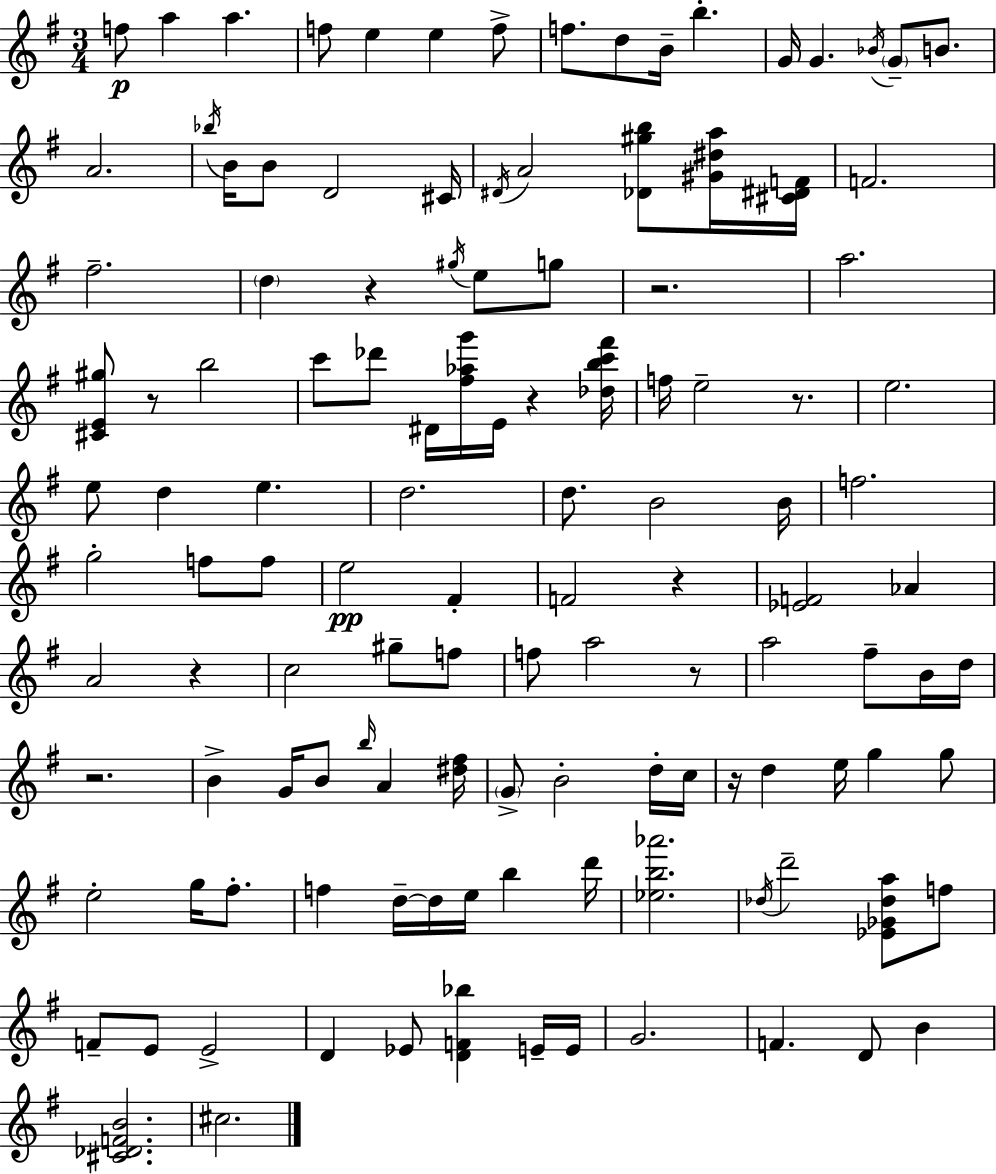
F5/e A5/q A5/q. F5/e E5/q E5/q F5/e F5/e. D5/e B4/s B5/q. G4/s G4/q. {Bb4/s} G4/e B4/e. A4/h. {Bb5/s} B4/s B4/e D4/h C#4/s {D#4/s} A4/h [Db4,G#5,B5]/e [G#4,D#5,A5]/s [C#4,D#4,F4]/s F4/h. F#5/h. D5/q R/q {G#5/s} E5/e G5/e R/h. A5/h. [C#4,E4,G#5]/e R/e B5/h C6/e Db6/e D#4/s [F#5,Ab5,G6]/s E4/s R/q [Db5,B5,C6,F#6]/s F5/s E5/h R/e. E5/h. E5/e D5/q E5/q. D5/h. D5/e. B4/h B4/s F5/h. G5/h F5/e F5/e E5/h F#4/q F4/h R/q [Eb4,F4]/h Ab4/q A4/h R/q C5/h G#5/e F5/e F5/e A5/h R/e A5/h F#5/e B4/s D5/s R/h. B4/q G4/s B4/e {B5/s} A4/q [D#5,F#5]/s G4/e B4/h D5/s C5/s R/s D5/q E5/s G5/q G5/e E5/h G5/s F#5/e. F5/q D5/s D5/s E5/s B5/q D6/s [Eb5,B5,Ab6]/h. {Db5/s} D6/h [Eb4,Gb4,Db5,A5]/e F5/e F4/e E4/e E4/h D4/q Eb4/e [D4,F4,Bb5]/q E4/s E4/s G4/h. F4/q. D4/e B4/q [C#4,Db4,F4,B4]/h. C#5/h.